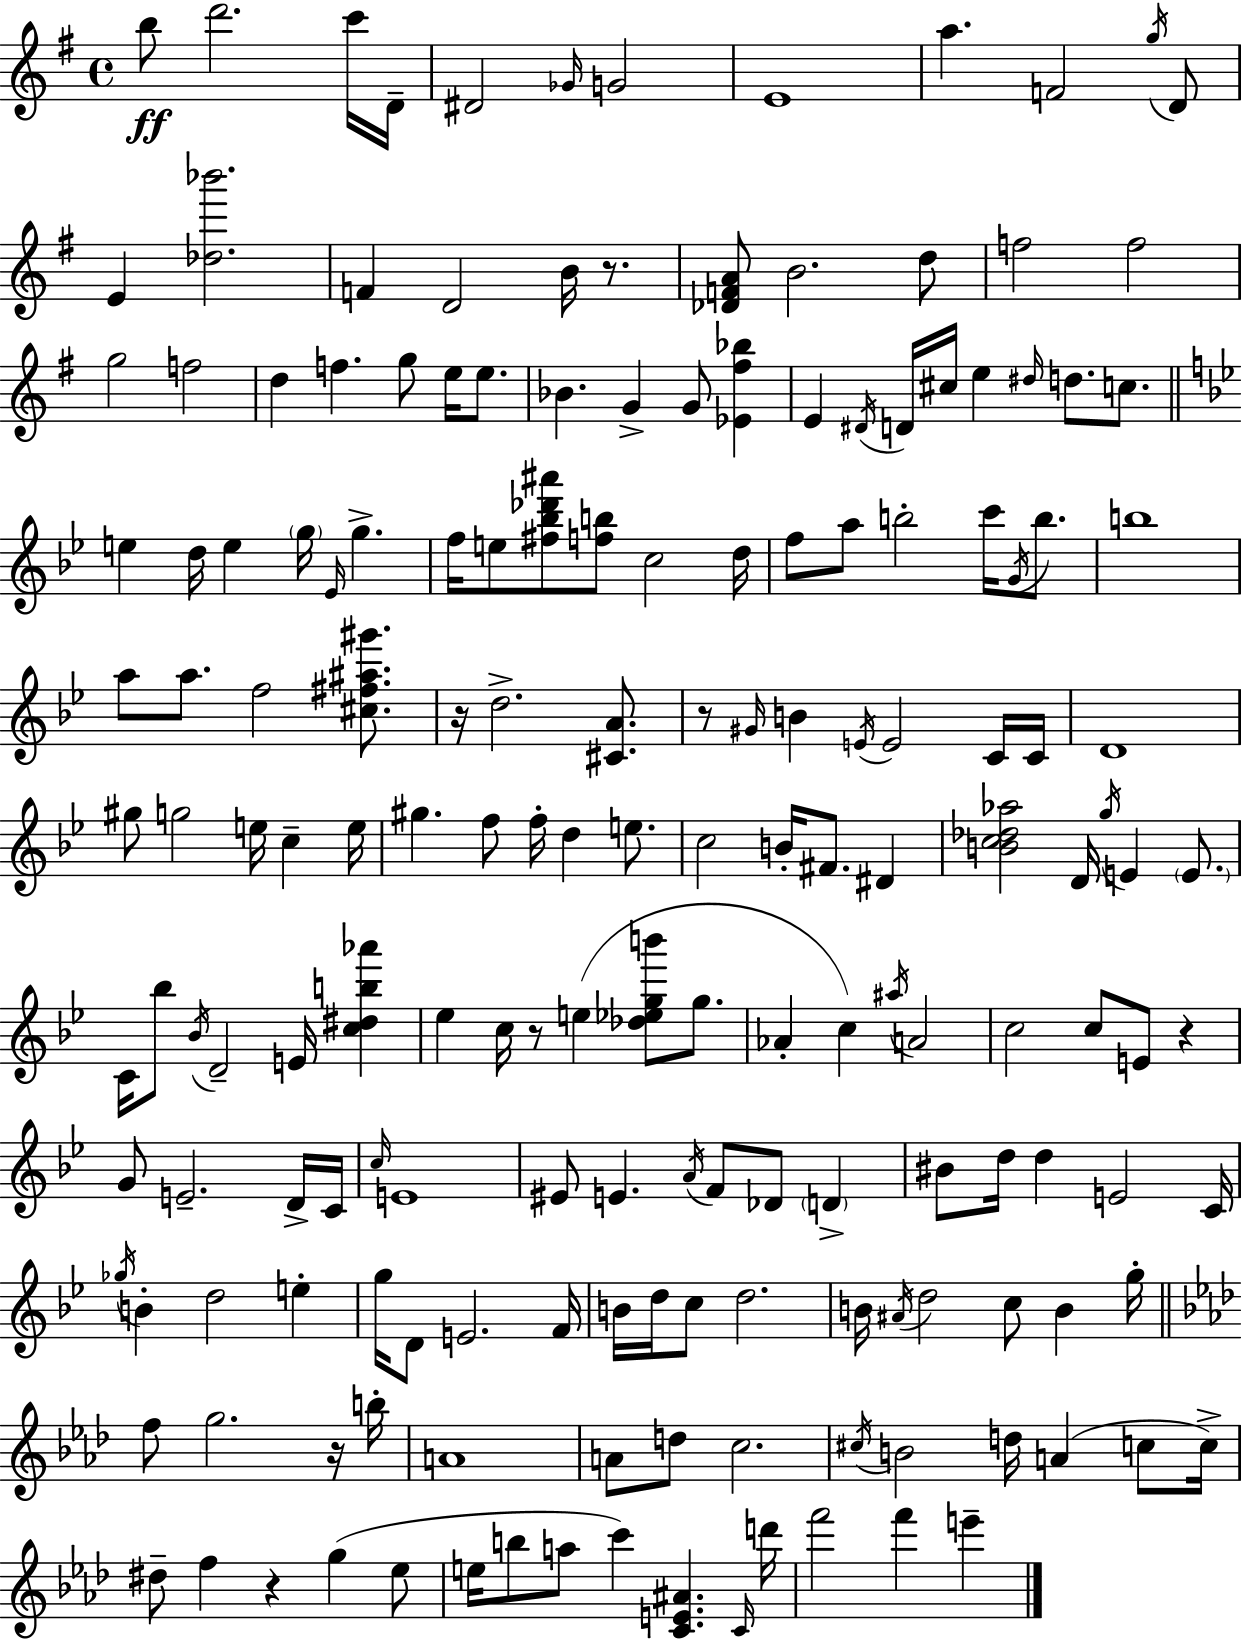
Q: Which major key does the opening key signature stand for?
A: G major